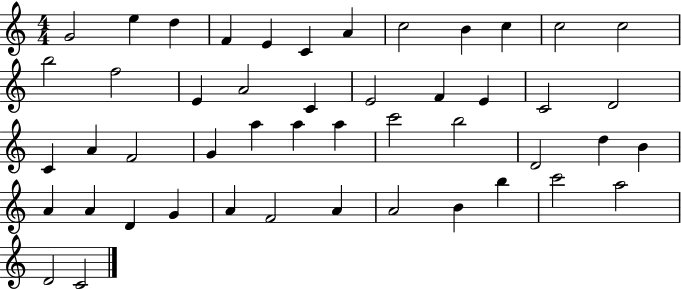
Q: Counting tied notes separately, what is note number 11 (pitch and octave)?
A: C5